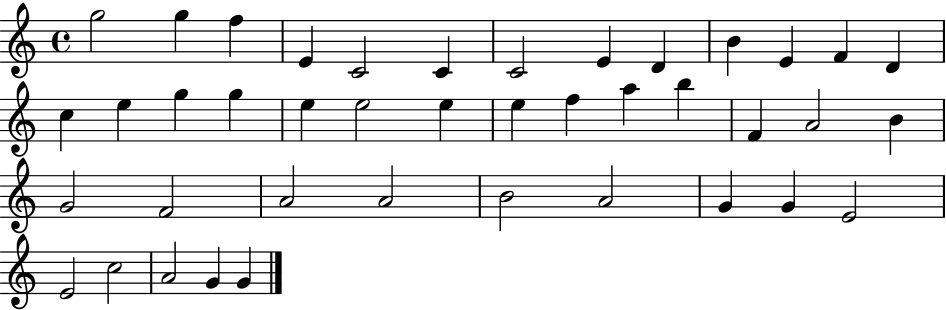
{
  \clef treble
  \time 4/4
  \defaultTimeSignature
  \key c \major
  g''2 g''4 f''4 | e'4 c'2 c'4 | c'2 e'4 d'4 | b'4 e'4 f'4 d'4 | \break c''4 e''4 g''4 g''4 | e''4 e''2 e''4 | e''4 f''4 a''4 b''4 | f'4 a'2 b'4 | \break g'2 f'2 | a'2 a'2 | b'2 a'2 | g'4 g'4 e'2 | \break e'2 c''2 | a'2 g'4 g'4 | \bar "|."
}